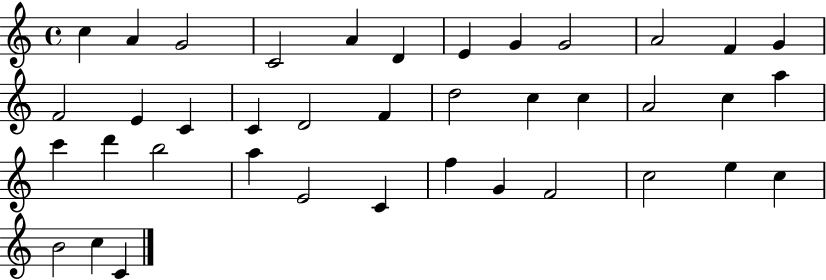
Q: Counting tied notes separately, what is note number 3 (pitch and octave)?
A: G4